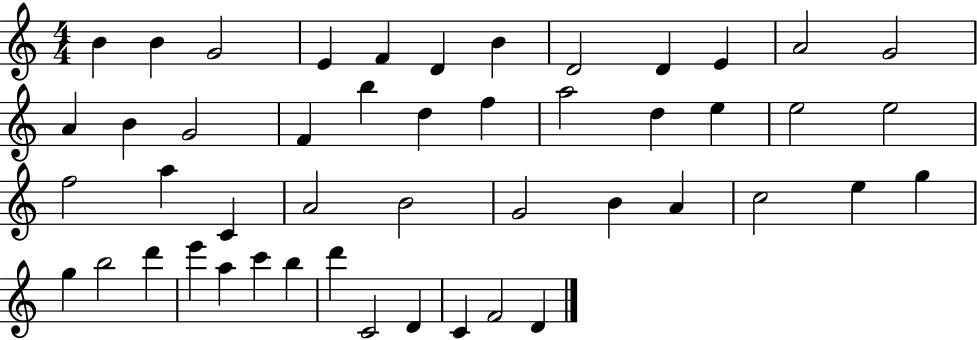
X:1
T:
M:4/4
L:1/8
K:C
B2 B2 G4 | E2 F2 D2 B2 | D4 D2 E2 | A4 G4 |
A2 B2 G4 | F2 b2 d2 f2 | a4 d2 e2 | e4 e4 |
f4 a2 C2 | A4 B4 | G4 B2 A2 | c4 e2 g2 |
g2 b4 d'2 | e'2 a2 c'2 b2 | d'2 C4 D2 | C2 F4 D2 |]